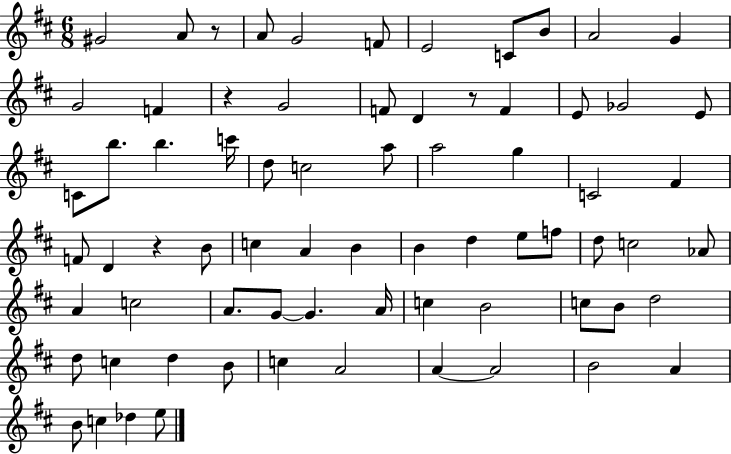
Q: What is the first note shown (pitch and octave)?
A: G#4